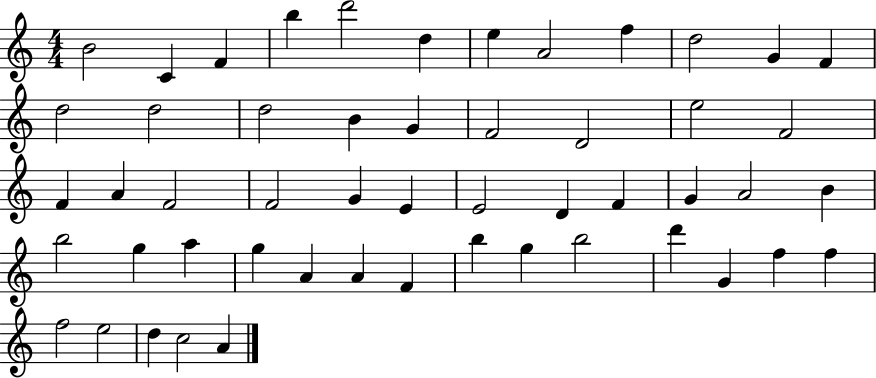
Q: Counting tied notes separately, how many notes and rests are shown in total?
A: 52